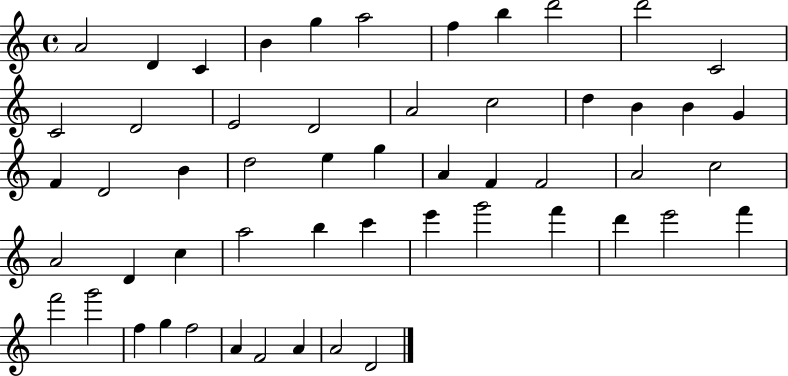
{
  \clef treble
  \time 4/4
  \defaultTimeSignature
  \key c \major
  a'2 d'4 c'4 | b'4 g''4 a''2 | f''4 b''4 d'''2 | d'''2 c'2 | \break c'2 d'2 | e'2 d'2 | a'2 c''2 | d''4 b'4 b'4 g'4 | \break f'4 d'2 b'4 | d''2 e''4 g''4 | a'4 f'4 f'2 | a'2 c''2 | \break a'2 d'4 c''4 | a''2 b''4 c'''4 | e'''4 g'''2 f'''4 | d'''4 e'''2 f'''4 | \break f'''2 g'''2 | f''4 g''4 f''2 | a'4 f'2 a'4 | a'2 d'2 | \break \bar "|."
}